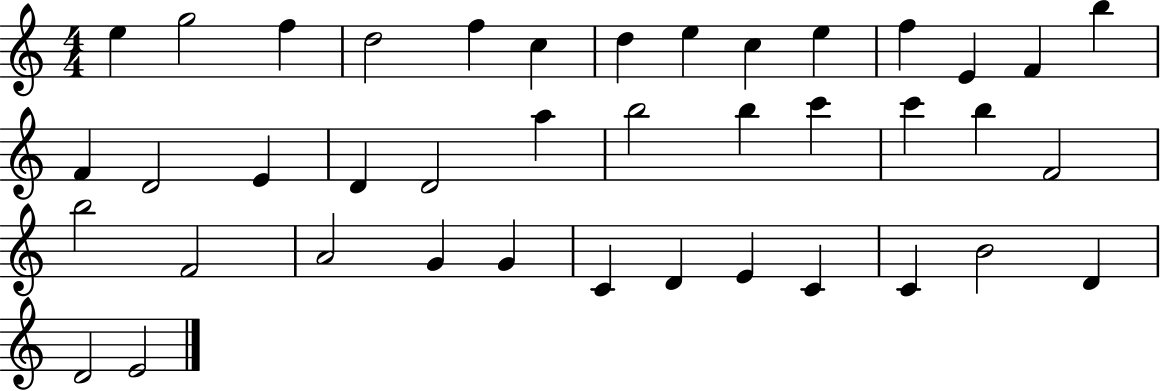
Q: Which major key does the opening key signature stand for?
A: C major